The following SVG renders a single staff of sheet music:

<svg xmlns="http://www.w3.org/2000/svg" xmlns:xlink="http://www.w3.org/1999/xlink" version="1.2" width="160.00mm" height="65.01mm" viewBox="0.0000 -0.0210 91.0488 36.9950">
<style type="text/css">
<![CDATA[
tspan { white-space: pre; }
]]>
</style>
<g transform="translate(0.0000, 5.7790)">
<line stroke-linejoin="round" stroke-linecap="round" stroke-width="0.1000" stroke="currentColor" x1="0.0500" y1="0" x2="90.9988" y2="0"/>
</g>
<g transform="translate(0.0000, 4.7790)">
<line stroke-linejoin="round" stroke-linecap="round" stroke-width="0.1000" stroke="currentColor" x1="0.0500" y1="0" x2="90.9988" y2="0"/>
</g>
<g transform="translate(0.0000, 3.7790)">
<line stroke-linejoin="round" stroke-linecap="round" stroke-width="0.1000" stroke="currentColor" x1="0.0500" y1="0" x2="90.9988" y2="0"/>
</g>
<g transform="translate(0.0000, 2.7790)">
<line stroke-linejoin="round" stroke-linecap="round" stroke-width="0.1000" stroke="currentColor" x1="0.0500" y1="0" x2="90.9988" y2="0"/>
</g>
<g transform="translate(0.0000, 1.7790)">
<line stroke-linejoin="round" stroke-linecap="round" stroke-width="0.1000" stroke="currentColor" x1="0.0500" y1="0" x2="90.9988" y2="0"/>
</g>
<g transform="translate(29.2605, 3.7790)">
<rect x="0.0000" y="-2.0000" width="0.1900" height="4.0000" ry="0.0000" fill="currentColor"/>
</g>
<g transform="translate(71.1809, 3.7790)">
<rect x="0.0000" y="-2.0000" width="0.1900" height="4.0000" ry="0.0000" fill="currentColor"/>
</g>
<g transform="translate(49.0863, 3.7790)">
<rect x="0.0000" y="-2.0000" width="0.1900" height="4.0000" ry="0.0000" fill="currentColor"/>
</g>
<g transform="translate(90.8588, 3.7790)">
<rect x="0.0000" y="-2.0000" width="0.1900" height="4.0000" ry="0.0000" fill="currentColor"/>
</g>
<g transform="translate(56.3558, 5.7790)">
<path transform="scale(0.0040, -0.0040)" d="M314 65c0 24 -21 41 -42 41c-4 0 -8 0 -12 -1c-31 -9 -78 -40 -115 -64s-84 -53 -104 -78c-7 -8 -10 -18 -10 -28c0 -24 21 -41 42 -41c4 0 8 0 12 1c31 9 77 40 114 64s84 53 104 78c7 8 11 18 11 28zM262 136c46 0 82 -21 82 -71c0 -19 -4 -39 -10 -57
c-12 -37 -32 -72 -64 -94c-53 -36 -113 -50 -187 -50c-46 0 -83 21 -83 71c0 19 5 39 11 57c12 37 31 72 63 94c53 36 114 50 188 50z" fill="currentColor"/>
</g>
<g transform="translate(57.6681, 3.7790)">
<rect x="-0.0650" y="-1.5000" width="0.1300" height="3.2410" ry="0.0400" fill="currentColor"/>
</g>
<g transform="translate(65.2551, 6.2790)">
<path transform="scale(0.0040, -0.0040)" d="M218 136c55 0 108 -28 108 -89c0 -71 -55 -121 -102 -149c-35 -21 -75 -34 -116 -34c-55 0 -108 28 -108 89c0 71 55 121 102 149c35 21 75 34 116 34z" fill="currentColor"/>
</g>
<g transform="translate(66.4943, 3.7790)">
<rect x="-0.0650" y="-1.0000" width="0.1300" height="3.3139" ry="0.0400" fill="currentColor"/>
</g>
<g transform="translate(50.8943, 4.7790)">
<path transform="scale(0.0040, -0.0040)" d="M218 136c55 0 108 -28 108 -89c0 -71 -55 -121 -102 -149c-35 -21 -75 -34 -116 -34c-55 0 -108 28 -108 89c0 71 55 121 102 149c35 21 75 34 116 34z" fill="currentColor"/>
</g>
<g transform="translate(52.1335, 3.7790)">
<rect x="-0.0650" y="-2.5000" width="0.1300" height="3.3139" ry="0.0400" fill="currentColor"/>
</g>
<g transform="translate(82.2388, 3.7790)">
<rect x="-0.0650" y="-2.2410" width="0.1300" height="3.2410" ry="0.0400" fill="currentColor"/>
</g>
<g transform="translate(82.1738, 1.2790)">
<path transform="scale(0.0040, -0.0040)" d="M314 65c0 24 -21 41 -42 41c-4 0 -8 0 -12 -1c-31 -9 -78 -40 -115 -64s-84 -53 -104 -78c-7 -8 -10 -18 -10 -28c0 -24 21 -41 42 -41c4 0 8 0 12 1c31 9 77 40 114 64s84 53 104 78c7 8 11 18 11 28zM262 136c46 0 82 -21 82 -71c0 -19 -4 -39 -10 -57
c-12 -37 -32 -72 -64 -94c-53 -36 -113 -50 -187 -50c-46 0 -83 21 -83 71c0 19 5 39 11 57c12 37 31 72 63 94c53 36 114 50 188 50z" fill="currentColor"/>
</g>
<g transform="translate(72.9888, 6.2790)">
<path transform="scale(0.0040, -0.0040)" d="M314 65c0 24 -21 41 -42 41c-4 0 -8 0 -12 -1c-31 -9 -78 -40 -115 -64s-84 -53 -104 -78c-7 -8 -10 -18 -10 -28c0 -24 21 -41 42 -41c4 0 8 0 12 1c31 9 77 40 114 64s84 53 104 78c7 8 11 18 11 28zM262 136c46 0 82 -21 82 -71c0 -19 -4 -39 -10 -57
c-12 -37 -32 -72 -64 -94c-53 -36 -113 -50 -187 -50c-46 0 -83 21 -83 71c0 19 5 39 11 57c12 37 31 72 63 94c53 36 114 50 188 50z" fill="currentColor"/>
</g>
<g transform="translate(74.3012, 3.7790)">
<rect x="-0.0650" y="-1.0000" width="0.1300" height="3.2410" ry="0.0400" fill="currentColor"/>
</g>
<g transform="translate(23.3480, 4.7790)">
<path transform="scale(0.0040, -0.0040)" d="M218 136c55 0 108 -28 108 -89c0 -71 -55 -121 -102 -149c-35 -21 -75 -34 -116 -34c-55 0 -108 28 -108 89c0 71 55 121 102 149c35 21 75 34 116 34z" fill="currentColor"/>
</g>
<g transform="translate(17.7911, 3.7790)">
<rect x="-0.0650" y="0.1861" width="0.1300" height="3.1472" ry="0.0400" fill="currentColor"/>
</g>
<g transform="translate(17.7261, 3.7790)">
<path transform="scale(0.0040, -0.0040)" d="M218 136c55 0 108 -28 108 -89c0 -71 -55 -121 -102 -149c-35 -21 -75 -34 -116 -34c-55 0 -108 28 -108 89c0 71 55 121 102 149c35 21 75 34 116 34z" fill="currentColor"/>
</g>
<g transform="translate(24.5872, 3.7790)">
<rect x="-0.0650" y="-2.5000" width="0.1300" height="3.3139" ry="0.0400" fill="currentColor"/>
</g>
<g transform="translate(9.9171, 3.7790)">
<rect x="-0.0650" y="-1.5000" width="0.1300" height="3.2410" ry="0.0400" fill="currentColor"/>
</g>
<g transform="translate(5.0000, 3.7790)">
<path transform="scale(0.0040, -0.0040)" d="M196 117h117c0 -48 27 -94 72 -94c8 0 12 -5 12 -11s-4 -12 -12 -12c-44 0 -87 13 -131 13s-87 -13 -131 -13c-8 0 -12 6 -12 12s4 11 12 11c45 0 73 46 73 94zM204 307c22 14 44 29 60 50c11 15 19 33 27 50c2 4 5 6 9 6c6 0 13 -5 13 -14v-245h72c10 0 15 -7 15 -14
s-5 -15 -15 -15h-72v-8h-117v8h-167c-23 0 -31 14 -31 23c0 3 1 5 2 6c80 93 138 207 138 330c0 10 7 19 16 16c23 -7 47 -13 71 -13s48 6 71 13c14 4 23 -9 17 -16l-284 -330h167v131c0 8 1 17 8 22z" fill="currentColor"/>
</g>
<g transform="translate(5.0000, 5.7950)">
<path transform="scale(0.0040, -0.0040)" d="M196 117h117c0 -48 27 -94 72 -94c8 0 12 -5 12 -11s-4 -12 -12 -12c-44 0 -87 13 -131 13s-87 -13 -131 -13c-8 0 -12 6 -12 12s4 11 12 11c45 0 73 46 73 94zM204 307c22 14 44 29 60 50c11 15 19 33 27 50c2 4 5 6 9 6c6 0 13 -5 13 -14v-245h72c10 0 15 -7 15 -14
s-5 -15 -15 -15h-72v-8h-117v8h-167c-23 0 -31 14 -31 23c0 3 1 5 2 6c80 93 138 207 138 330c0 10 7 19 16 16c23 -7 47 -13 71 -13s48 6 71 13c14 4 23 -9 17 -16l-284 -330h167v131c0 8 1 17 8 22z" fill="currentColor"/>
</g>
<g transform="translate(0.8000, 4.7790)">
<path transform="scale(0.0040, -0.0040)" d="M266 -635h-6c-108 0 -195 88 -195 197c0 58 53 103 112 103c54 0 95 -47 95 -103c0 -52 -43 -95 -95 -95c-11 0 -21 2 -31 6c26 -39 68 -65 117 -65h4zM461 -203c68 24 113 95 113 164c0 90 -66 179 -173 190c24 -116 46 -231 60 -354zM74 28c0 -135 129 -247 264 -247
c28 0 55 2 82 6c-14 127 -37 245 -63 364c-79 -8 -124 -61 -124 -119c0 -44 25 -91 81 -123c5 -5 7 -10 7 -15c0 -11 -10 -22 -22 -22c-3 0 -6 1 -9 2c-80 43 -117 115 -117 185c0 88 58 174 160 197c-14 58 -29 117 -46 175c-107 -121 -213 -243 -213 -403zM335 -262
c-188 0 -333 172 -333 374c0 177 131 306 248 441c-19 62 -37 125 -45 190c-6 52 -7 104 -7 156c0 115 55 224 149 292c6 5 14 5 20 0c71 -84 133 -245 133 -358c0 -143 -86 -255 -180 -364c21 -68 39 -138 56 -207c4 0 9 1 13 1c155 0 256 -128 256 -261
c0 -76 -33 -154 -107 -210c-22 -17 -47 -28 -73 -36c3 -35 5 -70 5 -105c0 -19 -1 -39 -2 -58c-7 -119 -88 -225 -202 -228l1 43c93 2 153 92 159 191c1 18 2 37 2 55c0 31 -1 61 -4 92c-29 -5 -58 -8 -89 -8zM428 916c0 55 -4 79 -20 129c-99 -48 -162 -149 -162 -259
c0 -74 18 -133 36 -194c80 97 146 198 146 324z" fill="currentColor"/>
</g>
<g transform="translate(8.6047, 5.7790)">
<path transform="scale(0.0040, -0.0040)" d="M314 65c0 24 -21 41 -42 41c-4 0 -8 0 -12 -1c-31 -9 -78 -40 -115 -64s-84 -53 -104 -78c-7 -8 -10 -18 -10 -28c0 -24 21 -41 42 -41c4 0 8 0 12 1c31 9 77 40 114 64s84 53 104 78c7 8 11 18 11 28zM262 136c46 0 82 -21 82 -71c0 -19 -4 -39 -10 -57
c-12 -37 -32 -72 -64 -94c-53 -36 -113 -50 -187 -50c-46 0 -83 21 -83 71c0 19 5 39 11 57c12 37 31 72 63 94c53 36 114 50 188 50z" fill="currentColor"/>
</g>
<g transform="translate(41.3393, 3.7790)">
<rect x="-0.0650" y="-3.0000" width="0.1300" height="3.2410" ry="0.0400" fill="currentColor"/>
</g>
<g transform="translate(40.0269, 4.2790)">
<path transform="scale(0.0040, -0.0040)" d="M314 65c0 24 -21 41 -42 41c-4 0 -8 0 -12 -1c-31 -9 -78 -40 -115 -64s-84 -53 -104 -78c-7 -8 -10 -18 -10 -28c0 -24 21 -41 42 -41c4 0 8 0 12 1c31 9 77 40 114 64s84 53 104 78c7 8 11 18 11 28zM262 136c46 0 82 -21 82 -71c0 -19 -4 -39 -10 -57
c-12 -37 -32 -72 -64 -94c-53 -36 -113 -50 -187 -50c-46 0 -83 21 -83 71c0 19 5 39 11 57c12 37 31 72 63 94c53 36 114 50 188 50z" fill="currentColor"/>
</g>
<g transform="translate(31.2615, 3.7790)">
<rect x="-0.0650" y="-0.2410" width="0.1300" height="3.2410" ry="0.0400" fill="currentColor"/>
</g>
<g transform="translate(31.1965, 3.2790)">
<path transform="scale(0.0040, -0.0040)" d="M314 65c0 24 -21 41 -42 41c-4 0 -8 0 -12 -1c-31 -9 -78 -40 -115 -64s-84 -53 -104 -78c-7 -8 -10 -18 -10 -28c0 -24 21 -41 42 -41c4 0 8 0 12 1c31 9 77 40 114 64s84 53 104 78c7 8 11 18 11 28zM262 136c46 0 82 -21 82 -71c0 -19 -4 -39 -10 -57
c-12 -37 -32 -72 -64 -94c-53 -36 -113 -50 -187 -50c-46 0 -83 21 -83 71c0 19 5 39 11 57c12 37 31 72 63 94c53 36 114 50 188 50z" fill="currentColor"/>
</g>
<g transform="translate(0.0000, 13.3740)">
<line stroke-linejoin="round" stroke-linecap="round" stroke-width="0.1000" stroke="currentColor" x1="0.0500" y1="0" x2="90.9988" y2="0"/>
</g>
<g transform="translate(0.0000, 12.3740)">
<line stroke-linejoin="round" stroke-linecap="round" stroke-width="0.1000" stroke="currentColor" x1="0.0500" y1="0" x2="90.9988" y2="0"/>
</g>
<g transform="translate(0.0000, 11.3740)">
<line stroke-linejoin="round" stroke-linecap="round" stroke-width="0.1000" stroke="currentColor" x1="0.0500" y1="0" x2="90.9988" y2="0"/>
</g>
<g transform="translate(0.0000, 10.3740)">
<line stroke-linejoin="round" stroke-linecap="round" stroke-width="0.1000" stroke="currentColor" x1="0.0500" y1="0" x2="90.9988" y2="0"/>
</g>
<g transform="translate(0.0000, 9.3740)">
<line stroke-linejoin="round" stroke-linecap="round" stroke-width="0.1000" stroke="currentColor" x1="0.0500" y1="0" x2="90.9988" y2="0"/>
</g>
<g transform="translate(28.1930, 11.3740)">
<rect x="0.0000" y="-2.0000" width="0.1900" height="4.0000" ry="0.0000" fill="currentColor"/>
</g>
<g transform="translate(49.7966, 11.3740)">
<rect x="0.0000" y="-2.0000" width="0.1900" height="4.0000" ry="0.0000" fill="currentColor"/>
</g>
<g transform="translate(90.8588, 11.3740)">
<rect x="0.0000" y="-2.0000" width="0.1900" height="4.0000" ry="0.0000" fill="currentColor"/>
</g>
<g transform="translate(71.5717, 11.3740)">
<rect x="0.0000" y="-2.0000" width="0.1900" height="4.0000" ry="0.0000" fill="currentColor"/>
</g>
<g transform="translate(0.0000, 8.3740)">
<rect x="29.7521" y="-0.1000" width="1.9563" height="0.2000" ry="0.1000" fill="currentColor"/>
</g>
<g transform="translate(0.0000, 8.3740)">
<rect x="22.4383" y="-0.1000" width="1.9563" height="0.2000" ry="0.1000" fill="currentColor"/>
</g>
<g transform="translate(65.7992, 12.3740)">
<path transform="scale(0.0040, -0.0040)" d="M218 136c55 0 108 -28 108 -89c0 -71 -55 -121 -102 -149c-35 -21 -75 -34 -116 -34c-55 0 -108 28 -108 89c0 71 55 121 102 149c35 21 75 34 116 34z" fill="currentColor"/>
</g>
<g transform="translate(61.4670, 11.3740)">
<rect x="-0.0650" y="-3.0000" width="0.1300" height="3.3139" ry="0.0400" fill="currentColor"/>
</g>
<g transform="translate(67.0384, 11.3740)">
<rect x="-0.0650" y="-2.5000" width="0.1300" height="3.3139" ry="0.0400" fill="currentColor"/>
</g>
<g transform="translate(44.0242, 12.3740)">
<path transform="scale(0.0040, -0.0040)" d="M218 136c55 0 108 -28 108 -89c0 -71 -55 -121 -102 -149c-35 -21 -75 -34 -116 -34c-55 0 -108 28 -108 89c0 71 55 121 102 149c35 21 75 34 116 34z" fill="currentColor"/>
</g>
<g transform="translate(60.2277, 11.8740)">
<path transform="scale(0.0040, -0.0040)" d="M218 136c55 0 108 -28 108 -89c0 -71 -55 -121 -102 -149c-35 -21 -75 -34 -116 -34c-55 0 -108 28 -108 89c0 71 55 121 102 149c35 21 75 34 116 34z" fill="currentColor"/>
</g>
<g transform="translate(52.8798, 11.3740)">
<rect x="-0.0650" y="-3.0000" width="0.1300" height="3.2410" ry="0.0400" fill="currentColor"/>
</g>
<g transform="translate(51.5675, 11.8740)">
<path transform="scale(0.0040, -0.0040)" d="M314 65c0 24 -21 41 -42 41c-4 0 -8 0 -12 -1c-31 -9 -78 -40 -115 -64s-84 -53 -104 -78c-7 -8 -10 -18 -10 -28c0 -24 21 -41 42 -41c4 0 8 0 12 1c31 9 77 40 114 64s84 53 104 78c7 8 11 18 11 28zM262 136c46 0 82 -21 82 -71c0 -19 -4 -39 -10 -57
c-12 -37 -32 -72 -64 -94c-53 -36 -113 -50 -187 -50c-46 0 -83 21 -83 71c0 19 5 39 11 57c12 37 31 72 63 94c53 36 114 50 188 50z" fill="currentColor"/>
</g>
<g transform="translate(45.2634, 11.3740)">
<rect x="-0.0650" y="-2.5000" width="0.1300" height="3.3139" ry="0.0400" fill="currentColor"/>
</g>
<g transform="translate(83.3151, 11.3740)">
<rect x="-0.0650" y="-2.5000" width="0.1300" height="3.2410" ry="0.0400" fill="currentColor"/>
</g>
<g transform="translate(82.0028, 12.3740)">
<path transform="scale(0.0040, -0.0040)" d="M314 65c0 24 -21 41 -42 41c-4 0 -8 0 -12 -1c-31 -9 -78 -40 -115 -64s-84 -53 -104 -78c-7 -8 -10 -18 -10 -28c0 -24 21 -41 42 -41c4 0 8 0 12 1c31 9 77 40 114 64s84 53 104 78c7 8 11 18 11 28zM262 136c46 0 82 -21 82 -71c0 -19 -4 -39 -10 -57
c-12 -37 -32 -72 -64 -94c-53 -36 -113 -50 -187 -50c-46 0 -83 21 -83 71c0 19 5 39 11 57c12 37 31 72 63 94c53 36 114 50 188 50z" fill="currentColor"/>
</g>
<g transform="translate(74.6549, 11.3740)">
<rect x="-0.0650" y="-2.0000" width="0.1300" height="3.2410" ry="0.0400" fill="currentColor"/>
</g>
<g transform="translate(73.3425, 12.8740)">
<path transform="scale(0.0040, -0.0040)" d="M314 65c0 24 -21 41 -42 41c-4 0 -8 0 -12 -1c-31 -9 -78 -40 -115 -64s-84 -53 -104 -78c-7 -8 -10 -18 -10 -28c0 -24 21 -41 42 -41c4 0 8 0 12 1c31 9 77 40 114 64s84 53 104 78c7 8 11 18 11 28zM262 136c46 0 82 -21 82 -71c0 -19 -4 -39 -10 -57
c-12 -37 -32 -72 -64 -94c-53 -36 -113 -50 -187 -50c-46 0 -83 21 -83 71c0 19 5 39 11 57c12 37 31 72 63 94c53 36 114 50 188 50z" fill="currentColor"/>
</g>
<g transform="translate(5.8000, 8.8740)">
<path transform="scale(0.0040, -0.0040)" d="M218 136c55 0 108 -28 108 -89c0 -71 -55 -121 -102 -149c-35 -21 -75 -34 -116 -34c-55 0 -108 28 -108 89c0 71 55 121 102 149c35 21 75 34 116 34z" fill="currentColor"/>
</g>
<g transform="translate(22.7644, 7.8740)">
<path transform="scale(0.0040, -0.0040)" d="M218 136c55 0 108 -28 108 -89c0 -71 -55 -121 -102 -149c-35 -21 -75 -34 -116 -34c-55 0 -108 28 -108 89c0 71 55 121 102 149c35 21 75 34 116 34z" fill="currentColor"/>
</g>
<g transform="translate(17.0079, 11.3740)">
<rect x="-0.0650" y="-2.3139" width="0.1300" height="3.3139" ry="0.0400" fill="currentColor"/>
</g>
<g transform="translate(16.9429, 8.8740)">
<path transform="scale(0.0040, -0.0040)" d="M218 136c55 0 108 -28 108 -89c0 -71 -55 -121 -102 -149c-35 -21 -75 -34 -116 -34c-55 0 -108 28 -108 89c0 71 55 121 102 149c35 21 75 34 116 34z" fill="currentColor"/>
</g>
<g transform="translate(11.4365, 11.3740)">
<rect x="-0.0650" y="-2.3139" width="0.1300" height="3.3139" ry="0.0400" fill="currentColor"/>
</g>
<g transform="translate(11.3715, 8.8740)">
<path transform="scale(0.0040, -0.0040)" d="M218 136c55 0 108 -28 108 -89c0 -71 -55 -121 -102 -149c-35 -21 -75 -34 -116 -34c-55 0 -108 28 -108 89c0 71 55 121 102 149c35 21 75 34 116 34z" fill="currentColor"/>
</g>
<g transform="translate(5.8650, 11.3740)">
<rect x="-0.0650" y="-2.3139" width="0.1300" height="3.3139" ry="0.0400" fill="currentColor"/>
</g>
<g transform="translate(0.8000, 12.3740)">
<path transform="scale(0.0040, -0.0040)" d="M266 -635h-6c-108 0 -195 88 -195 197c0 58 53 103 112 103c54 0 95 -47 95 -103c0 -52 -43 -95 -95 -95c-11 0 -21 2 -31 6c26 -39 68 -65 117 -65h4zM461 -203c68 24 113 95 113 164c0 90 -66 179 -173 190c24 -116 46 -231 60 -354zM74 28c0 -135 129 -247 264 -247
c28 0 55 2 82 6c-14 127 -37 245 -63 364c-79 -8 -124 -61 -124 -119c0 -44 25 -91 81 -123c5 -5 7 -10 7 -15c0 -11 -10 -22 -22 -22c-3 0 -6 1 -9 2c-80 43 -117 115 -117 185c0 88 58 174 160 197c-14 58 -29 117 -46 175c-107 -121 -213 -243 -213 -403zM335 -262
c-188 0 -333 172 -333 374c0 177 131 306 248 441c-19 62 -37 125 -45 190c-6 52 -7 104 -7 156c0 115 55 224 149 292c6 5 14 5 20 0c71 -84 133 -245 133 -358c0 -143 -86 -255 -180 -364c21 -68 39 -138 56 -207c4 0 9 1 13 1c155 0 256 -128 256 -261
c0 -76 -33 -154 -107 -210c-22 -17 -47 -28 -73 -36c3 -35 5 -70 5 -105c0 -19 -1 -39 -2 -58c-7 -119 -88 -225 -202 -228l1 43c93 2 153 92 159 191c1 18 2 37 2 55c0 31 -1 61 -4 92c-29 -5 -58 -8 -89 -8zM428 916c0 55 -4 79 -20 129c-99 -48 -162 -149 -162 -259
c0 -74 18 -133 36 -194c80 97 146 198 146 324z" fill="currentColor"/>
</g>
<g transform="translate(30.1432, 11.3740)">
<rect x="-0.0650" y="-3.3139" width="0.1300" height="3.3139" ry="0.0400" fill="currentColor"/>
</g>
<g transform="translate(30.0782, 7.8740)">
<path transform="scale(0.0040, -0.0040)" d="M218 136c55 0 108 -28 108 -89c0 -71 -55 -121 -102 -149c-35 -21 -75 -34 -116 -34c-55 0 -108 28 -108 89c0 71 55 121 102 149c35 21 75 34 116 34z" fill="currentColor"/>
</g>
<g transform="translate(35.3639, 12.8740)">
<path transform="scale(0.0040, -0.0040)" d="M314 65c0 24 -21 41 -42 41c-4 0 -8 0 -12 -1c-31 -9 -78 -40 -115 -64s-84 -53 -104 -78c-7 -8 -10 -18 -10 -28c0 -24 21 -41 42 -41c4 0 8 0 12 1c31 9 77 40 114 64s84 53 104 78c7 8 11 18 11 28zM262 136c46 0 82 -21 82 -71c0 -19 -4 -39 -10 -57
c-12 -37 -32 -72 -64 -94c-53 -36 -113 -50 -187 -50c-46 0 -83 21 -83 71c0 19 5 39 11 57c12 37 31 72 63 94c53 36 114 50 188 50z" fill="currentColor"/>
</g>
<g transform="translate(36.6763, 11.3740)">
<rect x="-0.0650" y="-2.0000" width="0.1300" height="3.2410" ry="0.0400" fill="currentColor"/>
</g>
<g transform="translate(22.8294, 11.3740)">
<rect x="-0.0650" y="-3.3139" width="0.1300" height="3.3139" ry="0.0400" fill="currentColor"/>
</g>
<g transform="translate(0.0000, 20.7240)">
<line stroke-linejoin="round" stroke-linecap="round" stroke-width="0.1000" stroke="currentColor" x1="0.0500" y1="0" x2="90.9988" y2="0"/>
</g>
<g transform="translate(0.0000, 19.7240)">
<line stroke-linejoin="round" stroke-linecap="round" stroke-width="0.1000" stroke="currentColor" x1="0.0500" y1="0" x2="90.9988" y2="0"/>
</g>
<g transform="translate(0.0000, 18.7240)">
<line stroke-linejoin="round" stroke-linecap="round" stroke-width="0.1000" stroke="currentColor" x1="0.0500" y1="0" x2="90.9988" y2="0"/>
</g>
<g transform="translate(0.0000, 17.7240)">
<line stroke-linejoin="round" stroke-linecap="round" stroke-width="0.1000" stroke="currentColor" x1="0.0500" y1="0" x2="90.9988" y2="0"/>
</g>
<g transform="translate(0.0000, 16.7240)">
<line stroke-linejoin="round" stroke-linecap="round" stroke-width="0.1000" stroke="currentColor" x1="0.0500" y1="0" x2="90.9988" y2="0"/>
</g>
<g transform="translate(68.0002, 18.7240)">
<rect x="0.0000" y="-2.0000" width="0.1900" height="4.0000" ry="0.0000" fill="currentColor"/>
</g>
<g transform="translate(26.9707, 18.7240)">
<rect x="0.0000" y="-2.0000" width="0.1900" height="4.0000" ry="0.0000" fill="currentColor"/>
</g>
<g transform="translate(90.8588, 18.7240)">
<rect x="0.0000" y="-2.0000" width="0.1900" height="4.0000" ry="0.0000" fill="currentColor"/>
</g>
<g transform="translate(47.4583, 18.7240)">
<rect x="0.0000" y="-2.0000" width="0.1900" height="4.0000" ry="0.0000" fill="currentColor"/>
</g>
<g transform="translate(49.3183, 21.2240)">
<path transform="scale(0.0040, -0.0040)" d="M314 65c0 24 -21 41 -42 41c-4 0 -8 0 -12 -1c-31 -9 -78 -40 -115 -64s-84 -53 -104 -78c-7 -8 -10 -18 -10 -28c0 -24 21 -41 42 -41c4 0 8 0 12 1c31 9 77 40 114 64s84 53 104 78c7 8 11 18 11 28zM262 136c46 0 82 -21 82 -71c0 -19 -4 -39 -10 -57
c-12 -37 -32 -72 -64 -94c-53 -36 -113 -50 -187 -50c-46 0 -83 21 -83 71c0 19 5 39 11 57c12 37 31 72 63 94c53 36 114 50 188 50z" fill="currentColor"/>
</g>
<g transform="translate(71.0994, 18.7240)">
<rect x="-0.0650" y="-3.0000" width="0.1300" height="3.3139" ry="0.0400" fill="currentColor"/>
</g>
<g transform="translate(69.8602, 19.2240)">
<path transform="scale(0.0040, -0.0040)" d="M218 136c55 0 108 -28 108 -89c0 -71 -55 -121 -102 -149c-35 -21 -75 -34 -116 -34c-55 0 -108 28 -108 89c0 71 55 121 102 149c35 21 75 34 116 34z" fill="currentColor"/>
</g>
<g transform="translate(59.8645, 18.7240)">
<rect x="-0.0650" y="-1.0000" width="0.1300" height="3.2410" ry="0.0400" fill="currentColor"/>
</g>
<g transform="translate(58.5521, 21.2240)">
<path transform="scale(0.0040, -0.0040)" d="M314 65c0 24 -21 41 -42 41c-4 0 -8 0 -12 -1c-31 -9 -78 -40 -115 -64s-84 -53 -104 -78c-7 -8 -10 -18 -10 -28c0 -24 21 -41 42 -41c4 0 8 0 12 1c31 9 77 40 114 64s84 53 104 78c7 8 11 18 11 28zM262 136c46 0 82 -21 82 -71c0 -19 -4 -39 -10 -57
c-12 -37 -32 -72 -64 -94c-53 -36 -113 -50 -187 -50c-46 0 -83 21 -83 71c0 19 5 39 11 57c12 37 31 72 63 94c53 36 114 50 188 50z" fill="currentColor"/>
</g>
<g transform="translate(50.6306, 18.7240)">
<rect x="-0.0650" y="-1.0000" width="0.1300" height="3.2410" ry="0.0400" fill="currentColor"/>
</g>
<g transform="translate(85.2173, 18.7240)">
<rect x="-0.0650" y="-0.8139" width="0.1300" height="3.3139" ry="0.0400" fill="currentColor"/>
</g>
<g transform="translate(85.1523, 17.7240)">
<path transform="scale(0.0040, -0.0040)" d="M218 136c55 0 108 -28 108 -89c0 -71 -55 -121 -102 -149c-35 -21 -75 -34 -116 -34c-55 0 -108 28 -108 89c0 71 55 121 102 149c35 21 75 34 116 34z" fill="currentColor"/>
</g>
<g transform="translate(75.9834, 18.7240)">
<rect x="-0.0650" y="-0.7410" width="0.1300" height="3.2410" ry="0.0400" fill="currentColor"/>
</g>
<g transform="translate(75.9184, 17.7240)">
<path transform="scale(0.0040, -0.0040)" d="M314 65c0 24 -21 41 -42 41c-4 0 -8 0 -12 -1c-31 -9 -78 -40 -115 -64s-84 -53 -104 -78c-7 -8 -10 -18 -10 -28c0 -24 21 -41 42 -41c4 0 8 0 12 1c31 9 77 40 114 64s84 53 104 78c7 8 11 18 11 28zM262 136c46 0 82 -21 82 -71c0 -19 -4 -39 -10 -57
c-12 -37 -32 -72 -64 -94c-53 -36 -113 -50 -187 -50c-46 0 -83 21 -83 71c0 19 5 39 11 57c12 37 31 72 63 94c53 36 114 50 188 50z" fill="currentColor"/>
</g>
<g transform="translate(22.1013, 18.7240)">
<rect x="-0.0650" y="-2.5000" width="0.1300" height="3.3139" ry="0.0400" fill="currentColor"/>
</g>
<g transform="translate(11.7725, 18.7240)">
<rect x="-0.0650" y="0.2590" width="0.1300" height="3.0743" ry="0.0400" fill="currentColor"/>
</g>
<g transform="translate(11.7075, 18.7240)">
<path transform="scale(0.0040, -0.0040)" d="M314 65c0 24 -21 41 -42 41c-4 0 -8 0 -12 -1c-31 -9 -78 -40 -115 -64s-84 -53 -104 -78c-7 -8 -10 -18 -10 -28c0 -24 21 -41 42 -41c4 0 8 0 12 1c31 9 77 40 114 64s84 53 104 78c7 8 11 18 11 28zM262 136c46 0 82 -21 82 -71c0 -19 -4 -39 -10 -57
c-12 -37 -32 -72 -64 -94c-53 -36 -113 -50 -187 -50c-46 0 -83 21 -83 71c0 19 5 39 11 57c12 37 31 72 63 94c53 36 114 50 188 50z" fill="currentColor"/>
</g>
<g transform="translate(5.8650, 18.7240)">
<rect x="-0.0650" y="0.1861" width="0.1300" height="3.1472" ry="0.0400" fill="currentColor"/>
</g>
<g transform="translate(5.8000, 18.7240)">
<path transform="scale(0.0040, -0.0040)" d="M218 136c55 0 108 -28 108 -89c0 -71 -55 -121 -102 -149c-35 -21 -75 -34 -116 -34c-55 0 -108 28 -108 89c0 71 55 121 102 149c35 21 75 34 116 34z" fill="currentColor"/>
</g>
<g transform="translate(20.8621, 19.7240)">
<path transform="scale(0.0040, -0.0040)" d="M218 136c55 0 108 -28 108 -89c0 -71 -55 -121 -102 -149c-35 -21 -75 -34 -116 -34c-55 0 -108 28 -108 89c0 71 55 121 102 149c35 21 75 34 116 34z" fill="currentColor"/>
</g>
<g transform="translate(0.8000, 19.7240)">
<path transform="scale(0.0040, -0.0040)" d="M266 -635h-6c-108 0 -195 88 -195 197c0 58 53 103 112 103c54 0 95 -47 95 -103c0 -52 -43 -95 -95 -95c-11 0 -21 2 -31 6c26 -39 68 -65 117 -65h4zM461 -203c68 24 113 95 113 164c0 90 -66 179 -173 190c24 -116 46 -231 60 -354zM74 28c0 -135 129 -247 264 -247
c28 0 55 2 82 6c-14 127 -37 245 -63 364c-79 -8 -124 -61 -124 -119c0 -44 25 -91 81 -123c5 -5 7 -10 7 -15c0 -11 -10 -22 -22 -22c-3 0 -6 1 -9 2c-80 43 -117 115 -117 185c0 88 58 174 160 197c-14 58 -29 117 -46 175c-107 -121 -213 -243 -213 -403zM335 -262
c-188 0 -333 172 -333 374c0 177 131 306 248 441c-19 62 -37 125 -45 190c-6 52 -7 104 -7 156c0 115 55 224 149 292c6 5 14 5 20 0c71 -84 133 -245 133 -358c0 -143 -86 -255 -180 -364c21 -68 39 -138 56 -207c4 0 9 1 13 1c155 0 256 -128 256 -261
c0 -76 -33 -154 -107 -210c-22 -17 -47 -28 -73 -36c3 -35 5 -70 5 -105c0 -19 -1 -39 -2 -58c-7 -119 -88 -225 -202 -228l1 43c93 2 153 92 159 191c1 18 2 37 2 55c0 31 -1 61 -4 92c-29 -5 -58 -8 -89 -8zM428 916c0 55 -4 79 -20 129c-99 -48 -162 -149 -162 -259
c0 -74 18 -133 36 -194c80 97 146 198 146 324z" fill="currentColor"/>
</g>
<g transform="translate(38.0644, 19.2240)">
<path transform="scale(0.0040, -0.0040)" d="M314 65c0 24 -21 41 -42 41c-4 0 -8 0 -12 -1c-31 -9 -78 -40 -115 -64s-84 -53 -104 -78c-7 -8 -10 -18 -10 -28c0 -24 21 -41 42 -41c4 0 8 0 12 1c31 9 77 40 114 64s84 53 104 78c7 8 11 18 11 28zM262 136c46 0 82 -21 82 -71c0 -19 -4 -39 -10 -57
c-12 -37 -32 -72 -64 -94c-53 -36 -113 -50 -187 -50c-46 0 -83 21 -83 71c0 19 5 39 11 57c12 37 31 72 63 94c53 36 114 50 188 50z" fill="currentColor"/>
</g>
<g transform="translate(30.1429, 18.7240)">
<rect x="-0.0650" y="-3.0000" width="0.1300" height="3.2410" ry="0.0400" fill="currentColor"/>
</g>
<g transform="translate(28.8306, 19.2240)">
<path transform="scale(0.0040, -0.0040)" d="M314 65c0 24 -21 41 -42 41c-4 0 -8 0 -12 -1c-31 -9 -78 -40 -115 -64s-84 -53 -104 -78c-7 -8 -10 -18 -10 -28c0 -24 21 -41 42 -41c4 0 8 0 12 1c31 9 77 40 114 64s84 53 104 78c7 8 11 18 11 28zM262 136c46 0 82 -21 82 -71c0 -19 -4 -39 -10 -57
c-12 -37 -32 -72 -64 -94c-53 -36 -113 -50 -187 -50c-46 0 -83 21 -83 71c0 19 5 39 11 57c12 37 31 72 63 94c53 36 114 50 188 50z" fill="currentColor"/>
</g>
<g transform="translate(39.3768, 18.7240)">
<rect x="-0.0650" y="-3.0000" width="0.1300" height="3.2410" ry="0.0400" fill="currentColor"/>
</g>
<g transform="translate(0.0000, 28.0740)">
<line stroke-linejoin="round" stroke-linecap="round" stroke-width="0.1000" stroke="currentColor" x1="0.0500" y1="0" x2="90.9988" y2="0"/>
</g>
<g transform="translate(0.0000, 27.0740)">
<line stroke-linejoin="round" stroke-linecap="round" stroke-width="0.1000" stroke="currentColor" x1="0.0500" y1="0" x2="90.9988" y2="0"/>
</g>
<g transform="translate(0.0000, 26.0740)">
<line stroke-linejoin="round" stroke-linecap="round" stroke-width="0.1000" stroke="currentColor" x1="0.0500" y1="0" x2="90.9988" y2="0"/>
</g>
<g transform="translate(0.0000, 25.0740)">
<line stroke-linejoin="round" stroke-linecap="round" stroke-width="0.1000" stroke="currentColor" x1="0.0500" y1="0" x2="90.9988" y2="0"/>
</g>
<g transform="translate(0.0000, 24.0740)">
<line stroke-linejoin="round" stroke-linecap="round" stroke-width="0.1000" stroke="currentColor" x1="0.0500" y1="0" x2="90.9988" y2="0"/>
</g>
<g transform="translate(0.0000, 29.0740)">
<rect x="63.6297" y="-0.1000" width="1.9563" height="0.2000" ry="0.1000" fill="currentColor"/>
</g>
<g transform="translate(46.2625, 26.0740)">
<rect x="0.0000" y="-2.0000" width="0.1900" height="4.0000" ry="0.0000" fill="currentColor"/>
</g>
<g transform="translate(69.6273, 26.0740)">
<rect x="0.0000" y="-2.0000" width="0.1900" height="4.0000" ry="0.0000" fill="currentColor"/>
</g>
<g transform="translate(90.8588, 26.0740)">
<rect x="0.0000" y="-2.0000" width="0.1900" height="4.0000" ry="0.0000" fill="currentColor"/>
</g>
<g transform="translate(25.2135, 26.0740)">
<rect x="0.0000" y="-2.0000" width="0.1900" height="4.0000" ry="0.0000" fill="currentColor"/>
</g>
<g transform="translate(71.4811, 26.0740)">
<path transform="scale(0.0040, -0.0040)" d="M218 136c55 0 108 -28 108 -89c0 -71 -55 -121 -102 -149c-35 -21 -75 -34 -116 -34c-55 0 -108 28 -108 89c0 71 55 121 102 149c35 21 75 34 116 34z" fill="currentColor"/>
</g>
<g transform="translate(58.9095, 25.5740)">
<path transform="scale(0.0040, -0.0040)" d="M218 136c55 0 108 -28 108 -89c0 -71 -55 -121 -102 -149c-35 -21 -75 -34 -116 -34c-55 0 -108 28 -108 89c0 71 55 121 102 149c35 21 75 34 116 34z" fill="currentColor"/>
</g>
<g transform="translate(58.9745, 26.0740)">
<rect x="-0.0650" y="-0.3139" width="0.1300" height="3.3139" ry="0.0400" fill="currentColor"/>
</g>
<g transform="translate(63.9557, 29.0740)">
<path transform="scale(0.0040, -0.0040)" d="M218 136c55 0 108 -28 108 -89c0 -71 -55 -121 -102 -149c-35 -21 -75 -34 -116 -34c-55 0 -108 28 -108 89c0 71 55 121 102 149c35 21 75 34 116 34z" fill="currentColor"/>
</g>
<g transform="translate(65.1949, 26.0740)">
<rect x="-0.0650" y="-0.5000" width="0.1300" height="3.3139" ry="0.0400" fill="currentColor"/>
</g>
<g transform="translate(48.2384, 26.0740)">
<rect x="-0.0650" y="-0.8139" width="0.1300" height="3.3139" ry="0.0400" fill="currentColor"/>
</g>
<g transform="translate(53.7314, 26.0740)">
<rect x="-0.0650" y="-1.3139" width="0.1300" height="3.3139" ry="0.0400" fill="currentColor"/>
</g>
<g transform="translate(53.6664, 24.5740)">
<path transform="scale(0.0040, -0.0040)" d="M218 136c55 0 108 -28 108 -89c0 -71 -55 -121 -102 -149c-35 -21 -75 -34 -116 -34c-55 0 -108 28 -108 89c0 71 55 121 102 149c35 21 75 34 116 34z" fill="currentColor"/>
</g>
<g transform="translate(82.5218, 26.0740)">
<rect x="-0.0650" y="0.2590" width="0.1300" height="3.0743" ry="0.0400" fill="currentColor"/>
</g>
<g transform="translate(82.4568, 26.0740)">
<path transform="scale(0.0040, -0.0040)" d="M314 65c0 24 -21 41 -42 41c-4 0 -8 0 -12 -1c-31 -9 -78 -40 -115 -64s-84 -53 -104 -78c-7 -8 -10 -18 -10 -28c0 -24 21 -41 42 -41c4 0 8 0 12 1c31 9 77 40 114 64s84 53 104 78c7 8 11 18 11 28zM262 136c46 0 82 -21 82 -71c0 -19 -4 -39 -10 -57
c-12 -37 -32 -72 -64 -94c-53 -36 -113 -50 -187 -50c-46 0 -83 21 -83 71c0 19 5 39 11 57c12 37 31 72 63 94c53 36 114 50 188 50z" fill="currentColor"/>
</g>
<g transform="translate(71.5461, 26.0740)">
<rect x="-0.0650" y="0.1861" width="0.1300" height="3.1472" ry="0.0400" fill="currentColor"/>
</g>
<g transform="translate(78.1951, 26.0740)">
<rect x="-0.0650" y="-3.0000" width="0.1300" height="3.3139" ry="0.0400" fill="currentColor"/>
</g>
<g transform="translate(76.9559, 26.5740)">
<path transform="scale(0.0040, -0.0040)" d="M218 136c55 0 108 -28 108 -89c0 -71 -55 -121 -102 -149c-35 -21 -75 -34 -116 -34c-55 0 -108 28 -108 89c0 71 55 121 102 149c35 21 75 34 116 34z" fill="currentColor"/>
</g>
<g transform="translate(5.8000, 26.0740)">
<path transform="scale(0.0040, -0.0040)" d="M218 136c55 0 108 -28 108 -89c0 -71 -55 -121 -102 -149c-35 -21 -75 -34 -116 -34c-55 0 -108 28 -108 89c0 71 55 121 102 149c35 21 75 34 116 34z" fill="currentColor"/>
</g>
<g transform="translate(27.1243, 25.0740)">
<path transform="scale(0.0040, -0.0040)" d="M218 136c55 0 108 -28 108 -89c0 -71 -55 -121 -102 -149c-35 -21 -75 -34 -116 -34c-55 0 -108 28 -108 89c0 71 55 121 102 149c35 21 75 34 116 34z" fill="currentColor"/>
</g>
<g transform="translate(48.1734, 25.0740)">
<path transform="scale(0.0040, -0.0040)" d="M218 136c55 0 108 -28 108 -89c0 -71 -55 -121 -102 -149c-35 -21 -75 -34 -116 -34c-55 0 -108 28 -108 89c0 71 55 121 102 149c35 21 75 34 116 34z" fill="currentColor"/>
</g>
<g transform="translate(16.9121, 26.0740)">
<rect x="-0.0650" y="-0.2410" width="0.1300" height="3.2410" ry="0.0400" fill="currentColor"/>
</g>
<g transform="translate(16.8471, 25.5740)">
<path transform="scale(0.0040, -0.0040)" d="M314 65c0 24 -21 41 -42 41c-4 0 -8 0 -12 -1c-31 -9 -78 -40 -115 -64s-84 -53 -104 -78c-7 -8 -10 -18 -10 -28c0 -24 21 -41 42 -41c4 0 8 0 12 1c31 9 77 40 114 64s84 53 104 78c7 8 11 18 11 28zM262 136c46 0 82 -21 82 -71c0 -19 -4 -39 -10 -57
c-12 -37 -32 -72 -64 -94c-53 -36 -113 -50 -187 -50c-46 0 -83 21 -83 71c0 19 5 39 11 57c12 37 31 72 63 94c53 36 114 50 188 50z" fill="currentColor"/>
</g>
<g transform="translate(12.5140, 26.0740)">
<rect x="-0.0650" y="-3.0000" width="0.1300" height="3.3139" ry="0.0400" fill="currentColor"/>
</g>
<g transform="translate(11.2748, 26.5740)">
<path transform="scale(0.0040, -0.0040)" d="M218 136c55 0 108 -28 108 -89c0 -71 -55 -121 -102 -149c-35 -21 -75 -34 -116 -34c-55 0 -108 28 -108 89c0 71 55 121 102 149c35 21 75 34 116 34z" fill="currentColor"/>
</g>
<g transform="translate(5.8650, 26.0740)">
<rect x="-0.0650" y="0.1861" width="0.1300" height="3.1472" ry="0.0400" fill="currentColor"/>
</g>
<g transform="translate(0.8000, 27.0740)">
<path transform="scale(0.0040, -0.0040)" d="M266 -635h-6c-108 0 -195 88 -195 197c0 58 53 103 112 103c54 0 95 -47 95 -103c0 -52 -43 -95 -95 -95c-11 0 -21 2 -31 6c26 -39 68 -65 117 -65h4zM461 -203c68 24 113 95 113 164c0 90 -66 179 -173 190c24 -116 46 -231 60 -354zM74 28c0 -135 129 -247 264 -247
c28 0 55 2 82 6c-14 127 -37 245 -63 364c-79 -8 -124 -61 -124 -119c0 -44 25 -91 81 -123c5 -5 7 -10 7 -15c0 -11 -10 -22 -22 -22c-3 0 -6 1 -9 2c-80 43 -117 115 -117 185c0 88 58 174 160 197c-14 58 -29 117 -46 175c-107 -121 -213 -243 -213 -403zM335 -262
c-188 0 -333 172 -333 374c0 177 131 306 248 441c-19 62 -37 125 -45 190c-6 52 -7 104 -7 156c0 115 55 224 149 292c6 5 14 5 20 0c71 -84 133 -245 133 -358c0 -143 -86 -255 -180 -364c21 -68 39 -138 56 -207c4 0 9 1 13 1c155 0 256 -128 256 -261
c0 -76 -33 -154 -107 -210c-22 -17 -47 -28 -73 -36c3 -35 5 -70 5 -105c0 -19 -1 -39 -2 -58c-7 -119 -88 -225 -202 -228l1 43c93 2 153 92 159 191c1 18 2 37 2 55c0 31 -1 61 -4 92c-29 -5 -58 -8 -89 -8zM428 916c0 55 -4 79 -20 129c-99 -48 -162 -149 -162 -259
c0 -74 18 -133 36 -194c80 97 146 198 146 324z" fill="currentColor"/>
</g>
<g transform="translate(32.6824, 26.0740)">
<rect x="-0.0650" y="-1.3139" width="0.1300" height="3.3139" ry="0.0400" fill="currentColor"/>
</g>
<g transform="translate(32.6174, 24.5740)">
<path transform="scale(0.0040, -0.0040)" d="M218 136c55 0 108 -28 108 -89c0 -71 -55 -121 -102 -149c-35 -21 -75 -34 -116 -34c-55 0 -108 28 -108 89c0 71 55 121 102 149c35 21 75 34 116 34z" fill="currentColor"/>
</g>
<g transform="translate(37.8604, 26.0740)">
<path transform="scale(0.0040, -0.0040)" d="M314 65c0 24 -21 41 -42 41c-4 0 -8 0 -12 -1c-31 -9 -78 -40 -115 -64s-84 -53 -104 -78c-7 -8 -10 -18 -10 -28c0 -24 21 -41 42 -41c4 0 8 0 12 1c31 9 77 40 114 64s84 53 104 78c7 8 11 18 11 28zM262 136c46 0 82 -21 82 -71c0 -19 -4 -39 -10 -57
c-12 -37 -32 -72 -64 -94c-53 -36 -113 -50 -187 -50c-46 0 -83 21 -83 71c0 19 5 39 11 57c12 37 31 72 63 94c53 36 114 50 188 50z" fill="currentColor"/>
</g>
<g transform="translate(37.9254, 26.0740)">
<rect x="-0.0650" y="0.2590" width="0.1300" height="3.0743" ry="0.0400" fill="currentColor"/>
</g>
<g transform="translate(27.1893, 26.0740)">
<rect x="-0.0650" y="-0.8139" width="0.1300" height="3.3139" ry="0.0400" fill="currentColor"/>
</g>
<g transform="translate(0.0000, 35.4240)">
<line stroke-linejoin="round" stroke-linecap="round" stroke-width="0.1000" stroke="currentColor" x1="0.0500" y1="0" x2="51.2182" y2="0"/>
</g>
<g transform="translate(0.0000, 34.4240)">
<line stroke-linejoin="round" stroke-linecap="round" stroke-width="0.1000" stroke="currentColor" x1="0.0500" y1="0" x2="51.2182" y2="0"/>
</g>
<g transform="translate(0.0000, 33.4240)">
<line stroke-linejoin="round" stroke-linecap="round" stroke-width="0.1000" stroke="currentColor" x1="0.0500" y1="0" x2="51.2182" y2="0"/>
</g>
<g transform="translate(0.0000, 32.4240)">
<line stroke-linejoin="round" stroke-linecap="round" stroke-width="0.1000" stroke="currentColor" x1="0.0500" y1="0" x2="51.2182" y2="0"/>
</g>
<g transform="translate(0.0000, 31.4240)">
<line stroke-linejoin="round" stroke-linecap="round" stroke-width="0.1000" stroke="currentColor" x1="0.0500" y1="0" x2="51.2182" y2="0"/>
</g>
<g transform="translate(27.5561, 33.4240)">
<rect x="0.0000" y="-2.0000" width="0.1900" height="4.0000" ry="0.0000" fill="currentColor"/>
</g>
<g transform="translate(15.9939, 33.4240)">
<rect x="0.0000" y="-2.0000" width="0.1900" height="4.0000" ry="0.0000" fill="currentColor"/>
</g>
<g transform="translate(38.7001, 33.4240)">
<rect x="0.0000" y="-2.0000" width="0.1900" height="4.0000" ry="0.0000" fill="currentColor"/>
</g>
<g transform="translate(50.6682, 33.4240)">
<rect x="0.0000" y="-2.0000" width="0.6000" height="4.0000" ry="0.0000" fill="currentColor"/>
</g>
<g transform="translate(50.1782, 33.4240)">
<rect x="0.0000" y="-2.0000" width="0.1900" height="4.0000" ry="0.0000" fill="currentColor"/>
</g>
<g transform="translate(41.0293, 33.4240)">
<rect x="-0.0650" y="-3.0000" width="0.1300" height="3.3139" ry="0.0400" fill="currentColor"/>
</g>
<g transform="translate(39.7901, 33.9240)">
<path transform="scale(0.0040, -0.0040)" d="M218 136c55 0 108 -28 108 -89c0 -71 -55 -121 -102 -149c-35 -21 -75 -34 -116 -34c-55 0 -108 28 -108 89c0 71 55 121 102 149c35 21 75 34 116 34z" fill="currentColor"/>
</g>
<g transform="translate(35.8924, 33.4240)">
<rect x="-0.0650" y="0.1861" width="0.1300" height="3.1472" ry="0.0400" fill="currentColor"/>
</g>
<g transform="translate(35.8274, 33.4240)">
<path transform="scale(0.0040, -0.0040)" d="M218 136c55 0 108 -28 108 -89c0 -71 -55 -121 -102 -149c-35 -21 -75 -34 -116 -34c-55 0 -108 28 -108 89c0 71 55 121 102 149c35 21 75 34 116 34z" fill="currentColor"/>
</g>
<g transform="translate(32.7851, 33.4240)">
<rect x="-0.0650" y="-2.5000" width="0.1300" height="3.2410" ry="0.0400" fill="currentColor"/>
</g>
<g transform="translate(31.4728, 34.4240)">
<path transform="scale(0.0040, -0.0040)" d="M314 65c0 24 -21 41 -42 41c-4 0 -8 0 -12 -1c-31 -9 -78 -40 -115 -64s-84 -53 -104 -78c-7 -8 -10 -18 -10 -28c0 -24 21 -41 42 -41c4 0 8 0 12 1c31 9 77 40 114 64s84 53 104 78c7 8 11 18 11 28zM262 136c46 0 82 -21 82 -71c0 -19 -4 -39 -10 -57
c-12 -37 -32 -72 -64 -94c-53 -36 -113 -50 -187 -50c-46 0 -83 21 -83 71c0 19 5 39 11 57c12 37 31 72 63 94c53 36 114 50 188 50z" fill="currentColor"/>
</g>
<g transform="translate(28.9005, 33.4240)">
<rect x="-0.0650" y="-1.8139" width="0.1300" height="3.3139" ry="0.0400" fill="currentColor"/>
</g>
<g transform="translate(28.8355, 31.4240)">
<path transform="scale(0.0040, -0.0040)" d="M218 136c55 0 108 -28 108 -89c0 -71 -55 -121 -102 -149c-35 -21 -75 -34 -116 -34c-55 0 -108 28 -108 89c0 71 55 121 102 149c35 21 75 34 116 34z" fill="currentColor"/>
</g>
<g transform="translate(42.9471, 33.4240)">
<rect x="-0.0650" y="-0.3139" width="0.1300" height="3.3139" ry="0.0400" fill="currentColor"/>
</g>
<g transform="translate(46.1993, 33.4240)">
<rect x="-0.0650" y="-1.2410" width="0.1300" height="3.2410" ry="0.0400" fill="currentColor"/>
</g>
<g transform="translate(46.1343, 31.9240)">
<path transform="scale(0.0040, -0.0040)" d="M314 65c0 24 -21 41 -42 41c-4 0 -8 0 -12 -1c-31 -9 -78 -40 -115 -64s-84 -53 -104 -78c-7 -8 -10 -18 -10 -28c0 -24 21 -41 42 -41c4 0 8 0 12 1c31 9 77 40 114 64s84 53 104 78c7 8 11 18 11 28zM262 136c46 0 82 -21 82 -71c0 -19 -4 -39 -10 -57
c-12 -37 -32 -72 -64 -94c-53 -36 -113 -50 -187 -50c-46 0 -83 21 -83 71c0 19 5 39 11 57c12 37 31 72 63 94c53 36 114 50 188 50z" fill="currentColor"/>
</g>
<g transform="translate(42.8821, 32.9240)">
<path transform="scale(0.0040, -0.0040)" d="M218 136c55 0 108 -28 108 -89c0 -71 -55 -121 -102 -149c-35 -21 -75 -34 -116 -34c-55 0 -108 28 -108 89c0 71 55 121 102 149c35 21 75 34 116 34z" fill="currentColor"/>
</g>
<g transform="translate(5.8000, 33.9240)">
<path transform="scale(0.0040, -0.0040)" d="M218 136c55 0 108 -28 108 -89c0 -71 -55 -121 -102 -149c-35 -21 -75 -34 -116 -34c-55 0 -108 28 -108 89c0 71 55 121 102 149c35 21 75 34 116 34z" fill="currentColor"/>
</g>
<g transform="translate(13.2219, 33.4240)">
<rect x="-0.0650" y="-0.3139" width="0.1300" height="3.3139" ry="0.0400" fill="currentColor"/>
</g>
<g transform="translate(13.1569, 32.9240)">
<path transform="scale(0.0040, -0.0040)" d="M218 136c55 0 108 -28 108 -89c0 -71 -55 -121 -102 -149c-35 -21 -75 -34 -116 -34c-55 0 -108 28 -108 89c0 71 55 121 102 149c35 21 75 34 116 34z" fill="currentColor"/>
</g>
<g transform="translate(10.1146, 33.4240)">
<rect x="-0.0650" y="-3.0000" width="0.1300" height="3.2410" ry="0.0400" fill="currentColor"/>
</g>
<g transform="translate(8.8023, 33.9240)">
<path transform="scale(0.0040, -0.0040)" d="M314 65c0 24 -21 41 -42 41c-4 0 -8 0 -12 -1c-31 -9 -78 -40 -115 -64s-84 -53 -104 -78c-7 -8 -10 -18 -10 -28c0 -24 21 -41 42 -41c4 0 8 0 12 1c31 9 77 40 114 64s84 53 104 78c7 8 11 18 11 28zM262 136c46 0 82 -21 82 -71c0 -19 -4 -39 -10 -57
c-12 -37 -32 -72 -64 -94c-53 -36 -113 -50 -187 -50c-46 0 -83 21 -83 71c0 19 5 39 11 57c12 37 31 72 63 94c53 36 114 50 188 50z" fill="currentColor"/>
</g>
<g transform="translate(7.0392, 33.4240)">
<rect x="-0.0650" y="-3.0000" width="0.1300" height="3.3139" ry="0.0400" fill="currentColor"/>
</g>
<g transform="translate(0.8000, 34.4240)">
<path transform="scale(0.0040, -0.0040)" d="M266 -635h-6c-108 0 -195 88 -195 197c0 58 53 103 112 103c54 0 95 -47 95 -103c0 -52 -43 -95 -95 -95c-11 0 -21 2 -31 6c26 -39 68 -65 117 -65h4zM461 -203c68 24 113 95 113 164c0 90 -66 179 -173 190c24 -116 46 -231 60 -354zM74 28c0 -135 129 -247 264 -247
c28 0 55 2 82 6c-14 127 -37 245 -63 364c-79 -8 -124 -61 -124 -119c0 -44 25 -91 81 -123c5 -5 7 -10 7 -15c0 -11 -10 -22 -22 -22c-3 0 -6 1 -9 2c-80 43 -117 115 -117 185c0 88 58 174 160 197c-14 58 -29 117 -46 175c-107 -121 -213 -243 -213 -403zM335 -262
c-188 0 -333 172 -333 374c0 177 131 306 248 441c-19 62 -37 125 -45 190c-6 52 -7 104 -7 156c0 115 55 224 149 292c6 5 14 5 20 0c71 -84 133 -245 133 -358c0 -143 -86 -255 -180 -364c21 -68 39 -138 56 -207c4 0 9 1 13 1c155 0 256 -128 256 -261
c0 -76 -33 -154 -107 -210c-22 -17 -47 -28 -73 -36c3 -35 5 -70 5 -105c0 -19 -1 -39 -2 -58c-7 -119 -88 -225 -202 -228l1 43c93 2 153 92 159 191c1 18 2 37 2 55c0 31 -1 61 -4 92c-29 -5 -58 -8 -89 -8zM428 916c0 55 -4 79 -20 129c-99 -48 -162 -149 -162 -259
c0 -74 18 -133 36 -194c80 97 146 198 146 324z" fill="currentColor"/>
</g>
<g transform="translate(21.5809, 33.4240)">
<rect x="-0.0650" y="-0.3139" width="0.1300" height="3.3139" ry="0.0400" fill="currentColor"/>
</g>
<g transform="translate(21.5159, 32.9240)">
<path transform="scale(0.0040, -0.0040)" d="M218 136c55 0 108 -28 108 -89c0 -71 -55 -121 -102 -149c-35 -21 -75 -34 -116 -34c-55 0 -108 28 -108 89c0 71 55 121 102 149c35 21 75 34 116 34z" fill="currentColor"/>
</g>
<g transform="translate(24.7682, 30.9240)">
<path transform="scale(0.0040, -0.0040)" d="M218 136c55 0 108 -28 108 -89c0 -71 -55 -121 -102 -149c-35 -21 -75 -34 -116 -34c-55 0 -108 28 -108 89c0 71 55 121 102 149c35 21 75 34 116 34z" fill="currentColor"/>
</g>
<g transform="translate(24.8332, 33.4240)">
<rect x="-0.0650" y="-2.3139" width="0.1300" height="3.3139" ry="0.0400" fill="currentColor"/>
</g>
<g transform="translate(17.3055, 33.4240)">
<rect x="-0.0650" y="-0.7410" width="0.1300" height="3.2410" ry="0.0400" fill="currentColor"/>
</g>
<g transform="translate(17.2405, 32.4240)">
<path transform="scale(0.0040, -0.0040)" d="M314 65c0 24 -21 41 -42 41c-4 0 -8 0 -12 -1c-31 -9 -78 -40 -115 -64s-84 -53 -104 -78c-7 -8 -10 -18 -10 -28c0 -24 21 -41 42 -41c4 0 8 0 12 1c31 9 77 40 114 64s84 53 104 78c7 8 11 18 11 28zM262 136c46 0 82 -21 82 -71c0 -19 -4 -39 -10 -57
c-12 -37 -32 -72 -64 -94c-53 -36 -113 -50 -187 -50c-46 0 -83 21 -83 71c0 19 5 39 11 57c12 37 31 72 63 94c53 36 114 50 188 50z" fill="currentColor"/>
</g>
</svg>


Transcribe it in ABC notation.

X:1
T:
M:4/4
L:1/8
K:C
E4 B2 G2 | c4 A4 | G2 E4 D2 | D4 g4 |
g2 g2 g2 b2 | b2 F4 G2 | A4 A2 G2 | F4 G4 |
B2 B4 G2 | A4 A4 | D4 D4 | A2 d4 d2 |
B2 A2 c4 | d2 e2 B4 | d2 e2 c2 C2 | B2 A2 B4 |
A2 A4 c2 | d4 c2 g2 | f2 G4 B2 | A2 c2 e4 |]